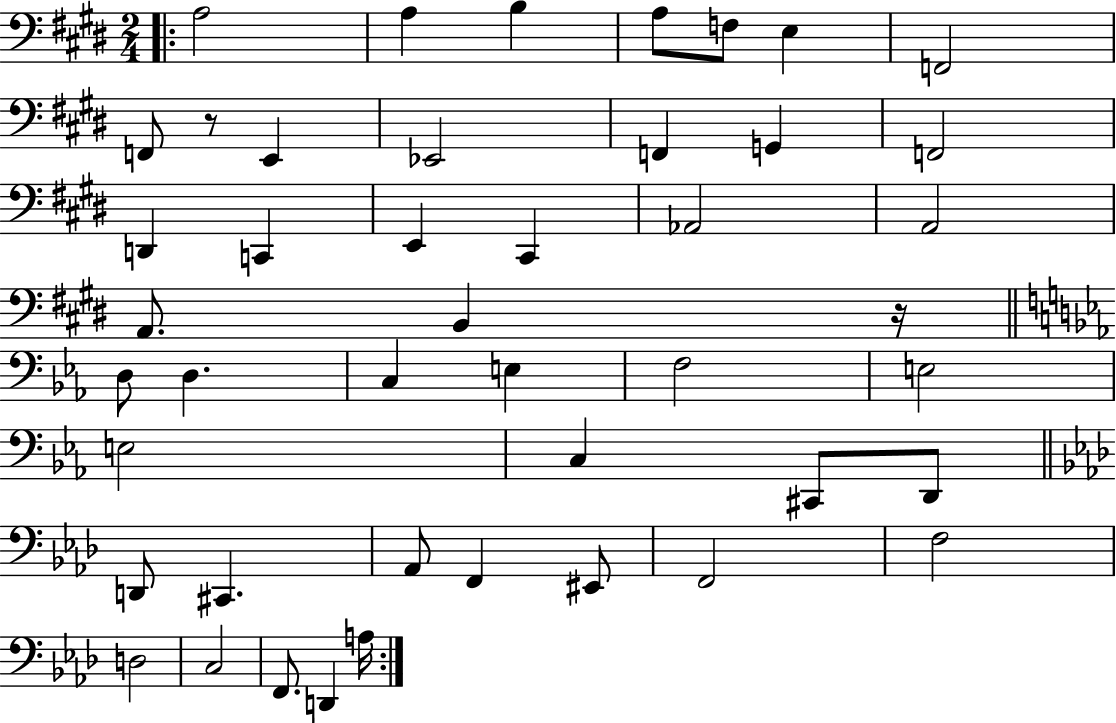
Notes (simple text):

A3/h A3/q B3/q A3/e F3/e E3/q F2/h F2/e R/e E2/q Eb2/h F2/q G2/q F2/h D2/q C2/q E2/q C#2/q Ab2/h A2/h A2/e. B2/q R/s D3/e D3/q. C3/q E3/q F3/h E3/h E3/h C3/q C#2/e D2/e D2/e C#2/q. Ab2/e F2/q E#2/e F2/h F3/h D3/h C3/h F2/e. D2/q A3/s